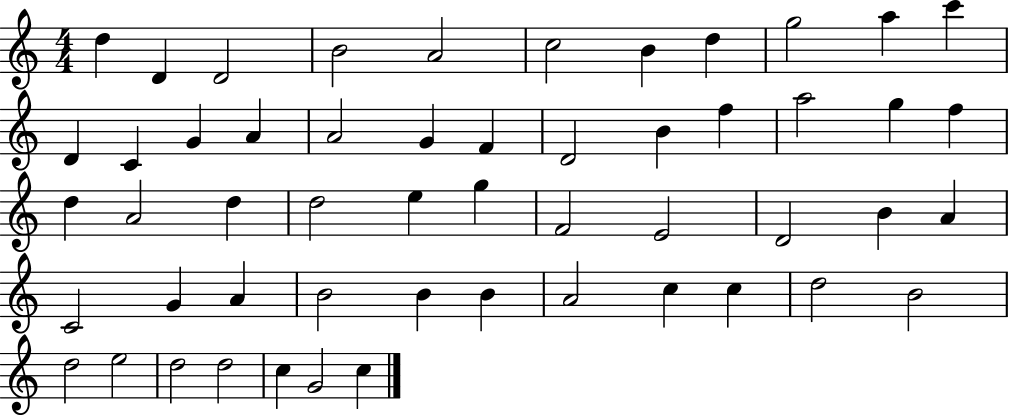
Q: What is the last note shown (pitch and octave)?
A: C5